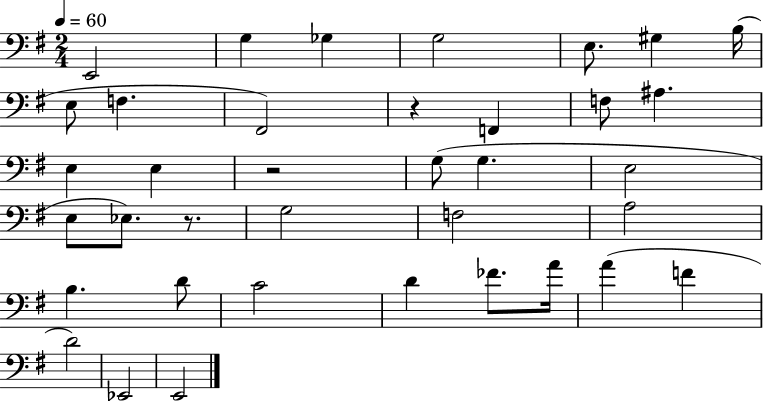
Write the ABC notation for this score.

X:1
T:
M:2/4
L:1/8
Q:1/4=60
K:G clef=bass
E,,4 | G,2 _G,2 | G,4 | E,3/2 ^G,2 (B,/2 |
E, =F,3 | F,,4) | z2 =F,,2 | =F, ^A,3 |
E,2 E,2 | z4 | (G, G,3 | E,4 |
E, _E,3/2) z3/2 | G,4 | =F,4 | A,4 |
B,3 D | C4 | D2 _F3/2 A/2 | (A2 =F2 |
D4) | _E,,4 | E,,4 |]